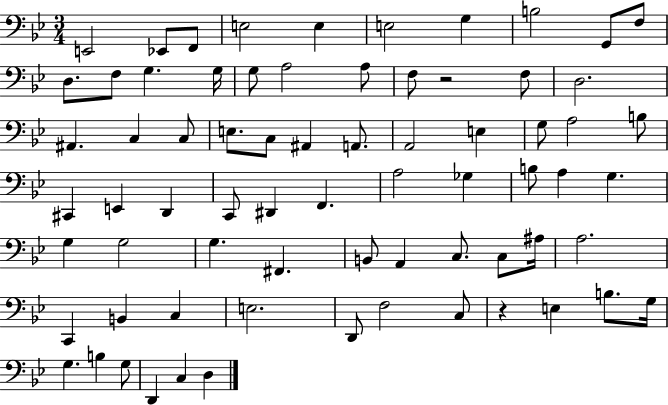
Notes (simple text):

E2/h Eb2/e F2/e E3/h E3/q E3/h G3/q B3/h G2/e F3/e D3/e. F3/e G3/q. G3/s G3/e A3/h A3/e F3/e R/h F3/e D3/h. A#2/q. C3/q C3/e E3/e. C3/e A#2/q A2/e. A2/h E3/q G3/e A3/h B3/e C#2/q E2/q D2/q C2/e D#2/q F2/q. A3/h Gb3/q B3/e A3/q G3/q. G3/q G3/h G3/q. F#2/q. B2/e A2/q C3/e. C3/e A#3/s A3/h. C2/q B2/q C3/q E3/h. D2/e F3/h C3/e R/q E3/q B3/e. G3/s G3/q. B3/q G3/e D2/q C3/q D3/q